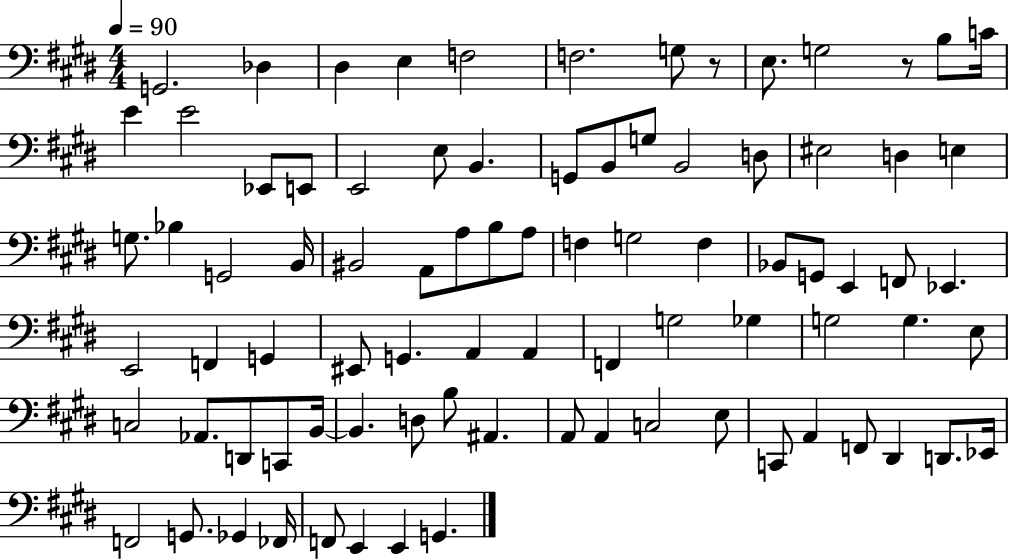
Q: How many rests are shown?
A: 2